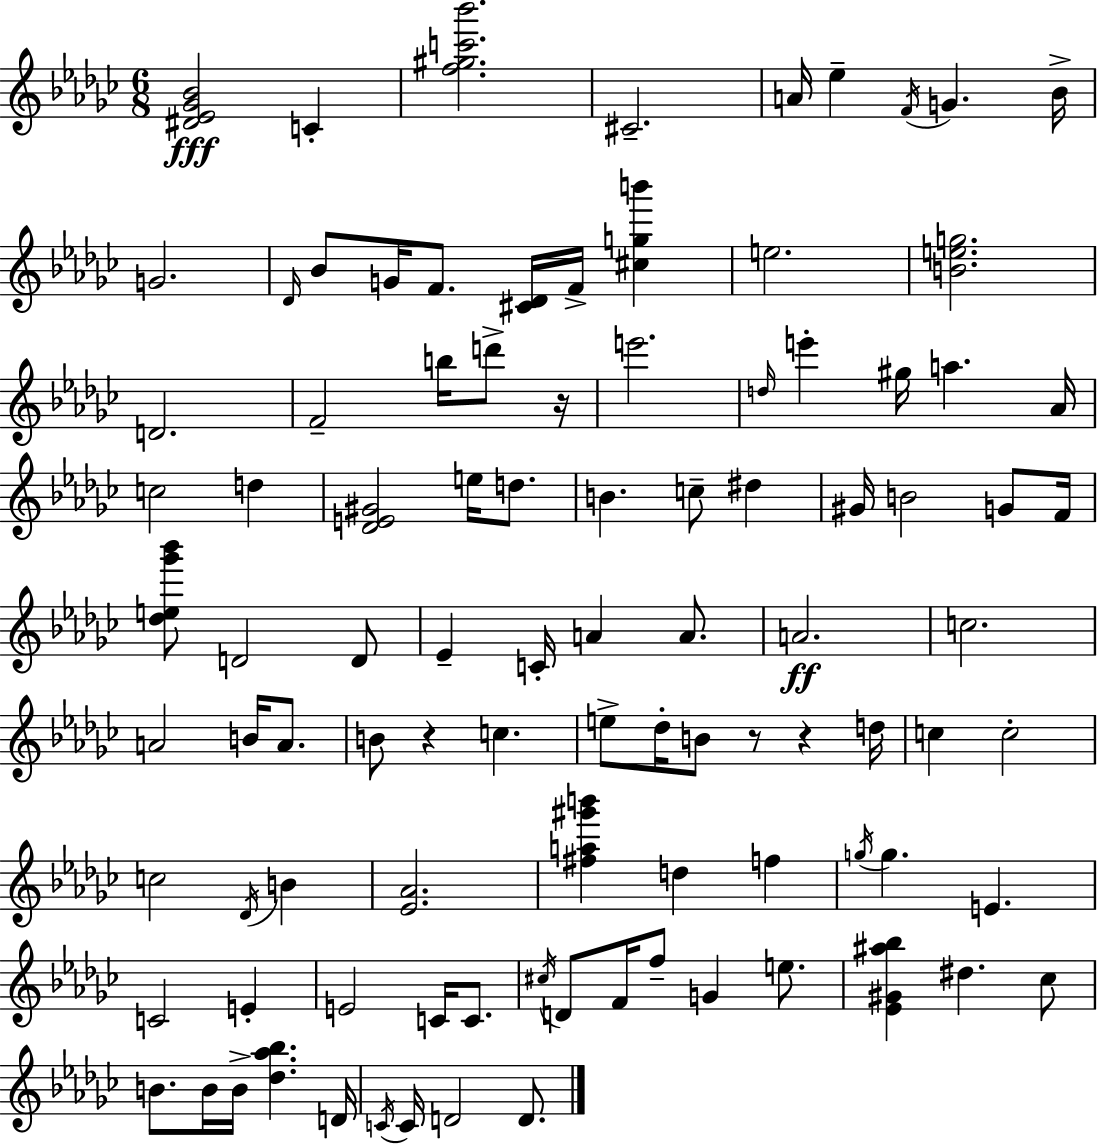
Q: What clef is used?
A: treble